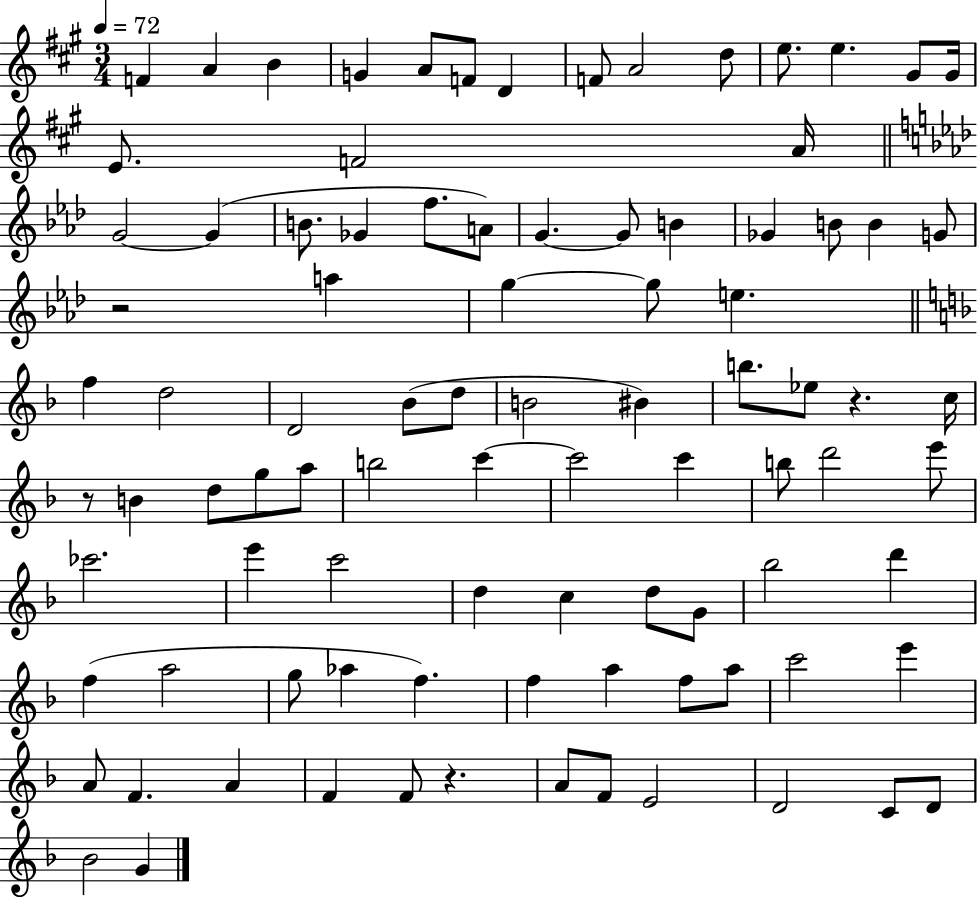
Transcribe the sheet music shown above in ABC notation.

X:1
T:
M:3/4
L:1/8
Q:1/4=72
K:A
=F2 A2 B2 | =G2 A =F D2 | =F A4 d | e3/2 e3 G G/2 |
E3/2 =F4 A/2 ||
K:Fm
G4- (G2 | =B3/2 _G2 f3/2 =A) | G3- G =B2 | _G2 =B =B2 =G |
z4 =a2 | g2- g =e3 ||
K:F
f2 d4 | D4 (B d | =B4 ^B2) | =b3/2 _e z3 c/2 |
z =B2 d g a | =b4 c'2- | c'4 c'2 | =b d'4 e' |
_c'6 | e'2 c'4 | d2 c2 d G | b4 d'2 |
(f2 a4 | g _a2 f3) | f2 a2 f a | c'4 e'2 |
A F3 A2 | F2 F z3 | A F E4 | D4 C D |
B4 G2 |]